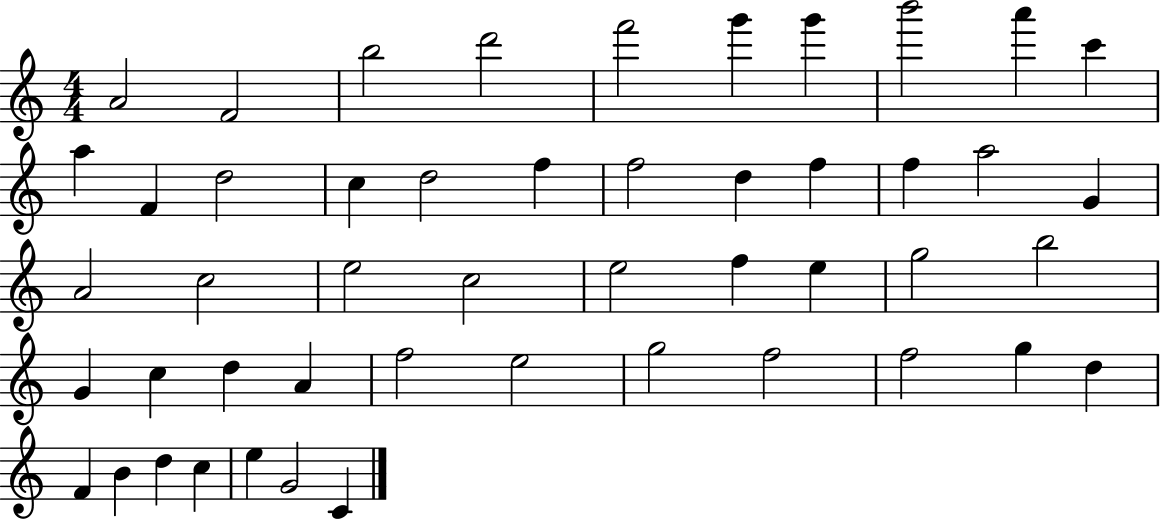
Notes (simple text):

A4/h F4/h B5/h D6/h F6/h G6/q G6/q B6/h A6/q C6/q A5/q F4/q D5/h C5/q D5/h F5/q F5/h D5/q F5/q F5/q A5/h G4/q A4/h C5/h E5/h C5/h E5/h F5/q E5/q G5/h B5/h G4/q C5/q D5/q A4/q F5/h E5/h G5/h F5/h F5/h G5/q D5/q F4/q B4/q D5/q C5/q E5/q G4/h C4/q